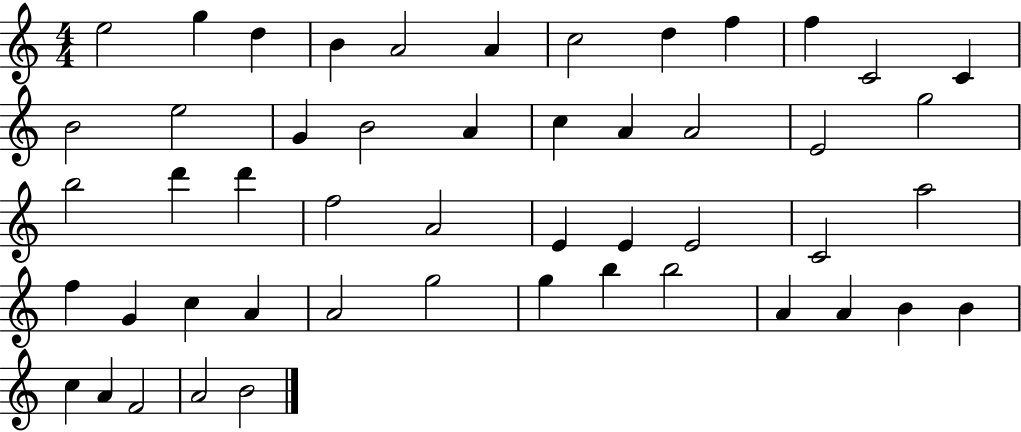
{
  \clef treble
  \numericTimeSignature
  \time 4/4
  \key c \major
  e''2 g''4 d''4 | b'4 a'2 a'4 | c''2 d''4 f''4 | f''4 c'2 c'4 | \break b'2 e''2 | g'4 b'2 a'4 | c''4 a'4 a'2 | e'2 g''2 | \break b''2 d'''4 d'''4 | f''2 a'2 | e'4 e'4 e'2 | c'2 a''2 | \break f''4 g'4 c''4 a'4 | a'2 g''2 | g''4 b''4 b''2 | a'4 a'4 b'4 b'4 | \break c''4 a'4 f'2 | a'2 b'2 | \bar "|."
}